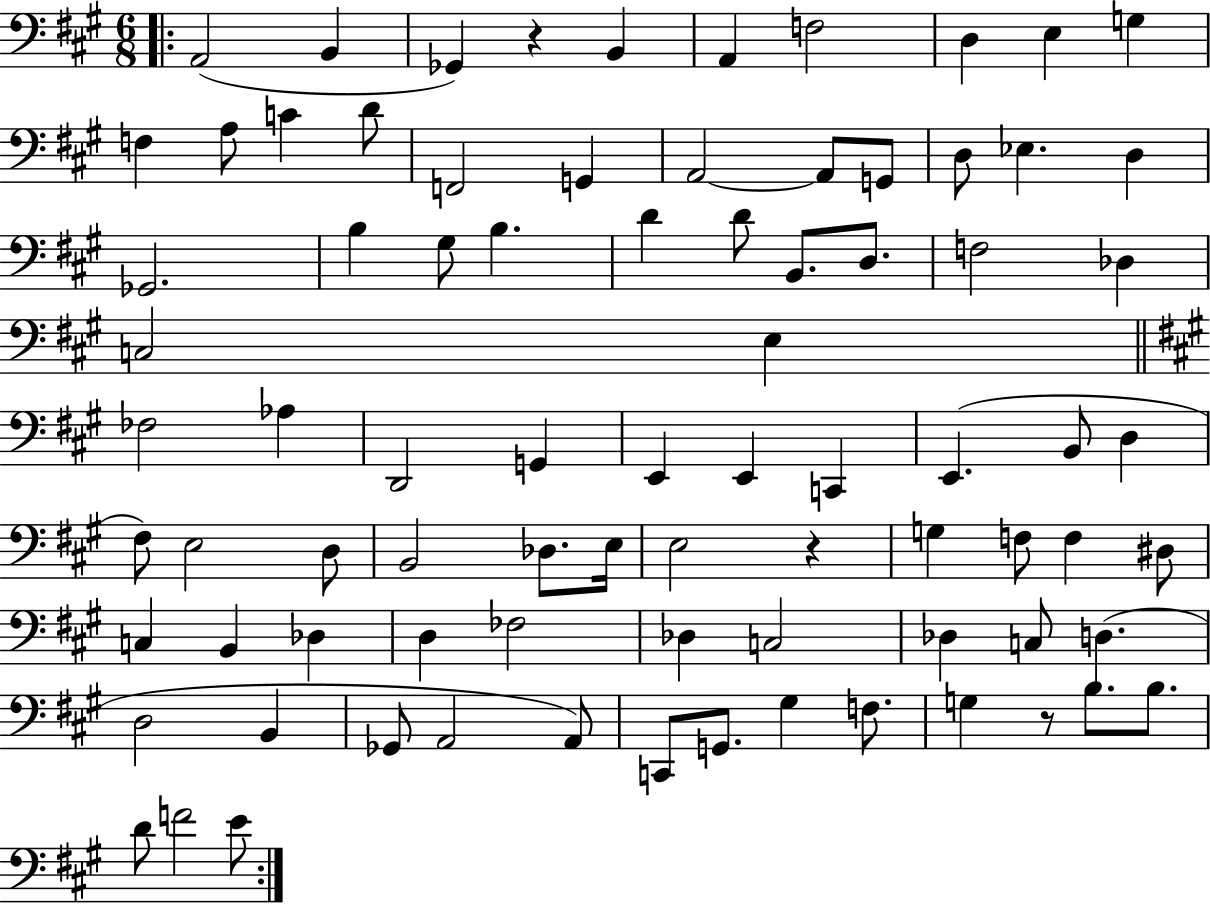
A2/h B2/q Gb2/q R/q B2/q A2/q F3/h D3/q E3/q G3/q F3/q A3/e C4/q D4/e F2/h G2/q A2/h A2/e G2/e D3/e Eb3/q. D3/q Gb2/h. B3/q G#3/e B3/q. D4/q D4/e B2/e. D3/e. F3/h Db3/q C3/h E3/q Fb3/h Ab3/q D2/h G2/q E2/q E2/q C2/q E2/q. B2/e D3/q F#3/e E3/h D3/e B2/h Db3/e. E3/s E3/h R/q G3/q F3/e F3/q D#3/e C3/q B2/q Db3/q D3/q Fb3/h Db3/q C3/h Db3/q C3/e D3/q. D3/h B2/q Gb2/e A2/h A2/e C2/e G2/e. G#3/q F3/e. G3/q R/e B3/e. B3/e. D4/e F4/h E4/e